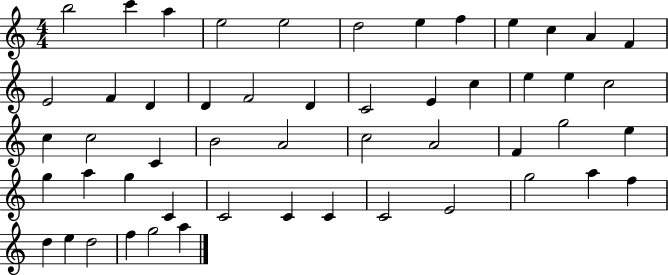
B5/h C6/q A5/q E5/h E5/h D5/h E5/q F5/q E5/q C5/q A4/q F4/q E4/h F4/q D4/q D4/q F4/h D4/q C4/h E4/q C5/q E5/q E5/q C5/h C5/q C5/h C4/q B4/h A4/h C5/h A4/h F4/q G5/h E5/q G5/q A5/q G5/q C4/q C4/h C4/q C4/q C4/h E4/h G5/h A5/q F5/q D5/q E5/q D5/h F5/q G5/h A5/q